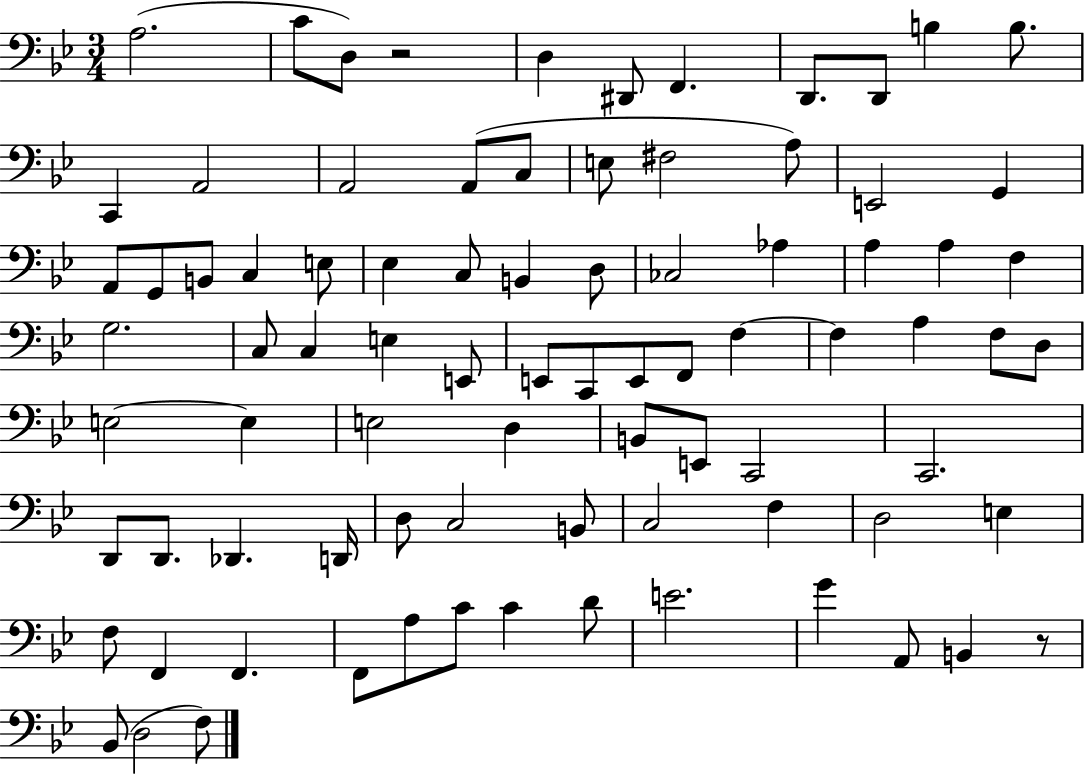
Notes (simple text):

A3/h. C4/e D3/e R/h D3/q D#2/e F2/q. D2/e. D2/e B3/q B3/e. C2/q A2/h A2/h A2/e C3/e E3/e F#3/h A3/e E2/h G2/q A2/e G2/e B2/e C3/q E3/e Eb3/q C3/e B2/q D3/e Cb3/h Ab3/q A3/q A3/q F3/q G3/h. C3/e C3/q E3/q E2/e E2/e C2/e E2/e F2/e F3/q F3/q A3/q F3/e D3/e E3/h E3/q E3/h D3/q B2/e E2/e C2/h C2/h. D2/e D2/e. Db2/q. D2/s D3/e C3/h B2/e C3/h F3/q D3/h E3/q F3/e F2/q F2/q. F2/e A3/e C4/e C4/q D4/e E4/h. G4/q A2/e B2/q R/e Bb2/e D3/h F3/e